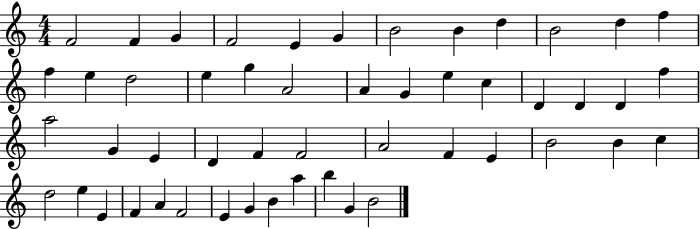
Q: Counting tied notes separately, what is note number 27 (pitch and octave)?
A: A5